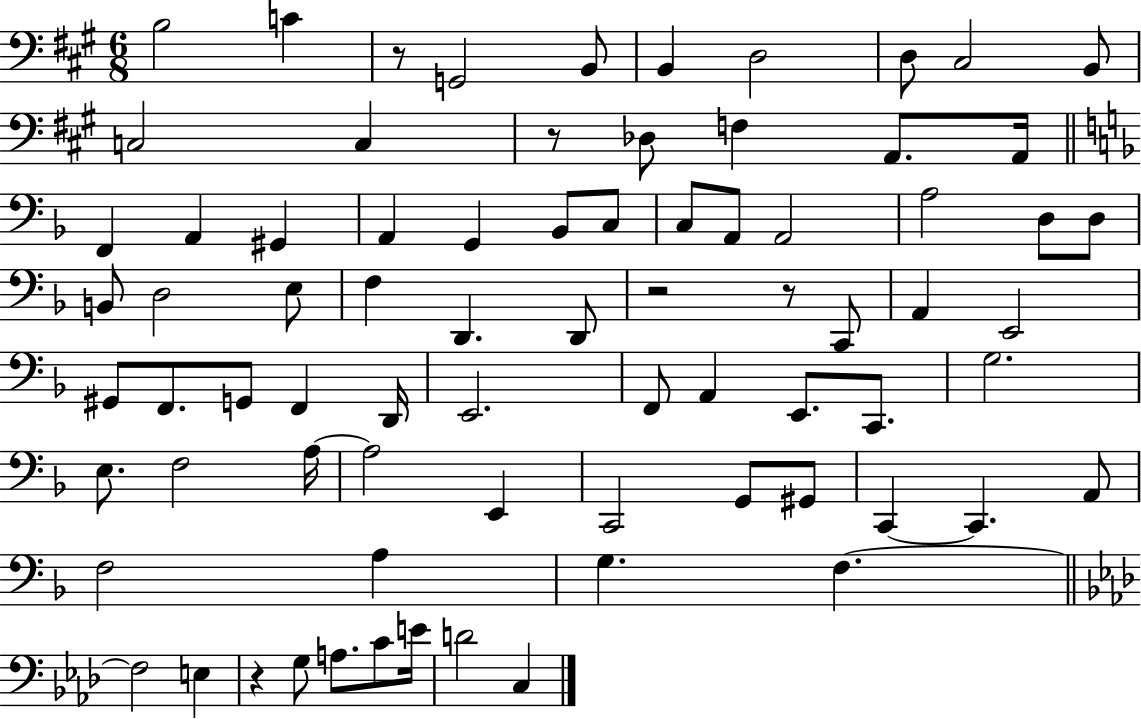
{
  \clef bass
  \numericTimeSignature
  \time 6/8
  \key a \major
  b2 c'4 | r8 g,2 b,8 | b,4 d2 | d8 cis2 b,8 | \break c2 c4 | r8 des8 f4 a,8. a,16 | \bar "||" \break \key d \minor f,4 a,4 gis,4 | a,4 g,4 bes,8 c8 | c8 a,8 a,2 | a2 d8 d8 | \break b,8 d2 e8 | f4 d,4. d,8 | r2 r8 c,8 | a,4 e,2 | \break gis,8 f,8. g,8 f,4 d,16 | e,2. | f,8 a,4 e,8. c,8. | g2. | \break e8. f2 a16~ | a2 e,4 | c,2 g,8 gis,8 | c,4~ c,4. a,8 | \break f2 a4 | g4. f4.~ | \bar "||" \break \key aes \major f2 e4 | r4 g8 a8. c'8 e'16 | d'2 c4 | \bar "|."
}